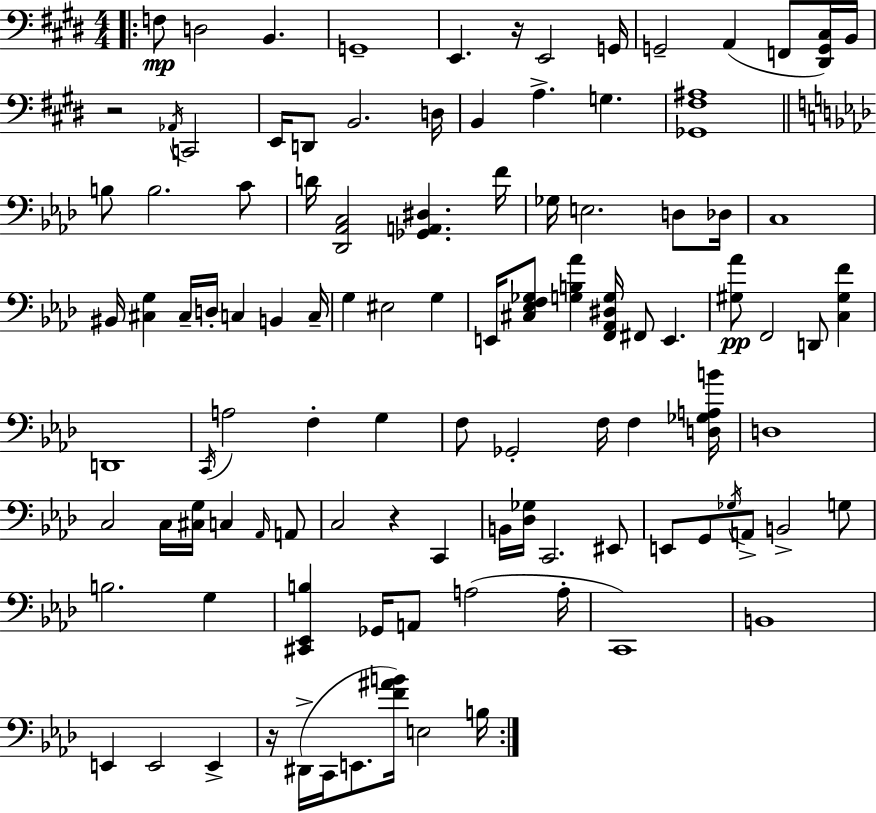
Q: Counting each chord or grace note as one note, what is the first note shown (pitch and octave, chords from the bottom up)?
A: F3